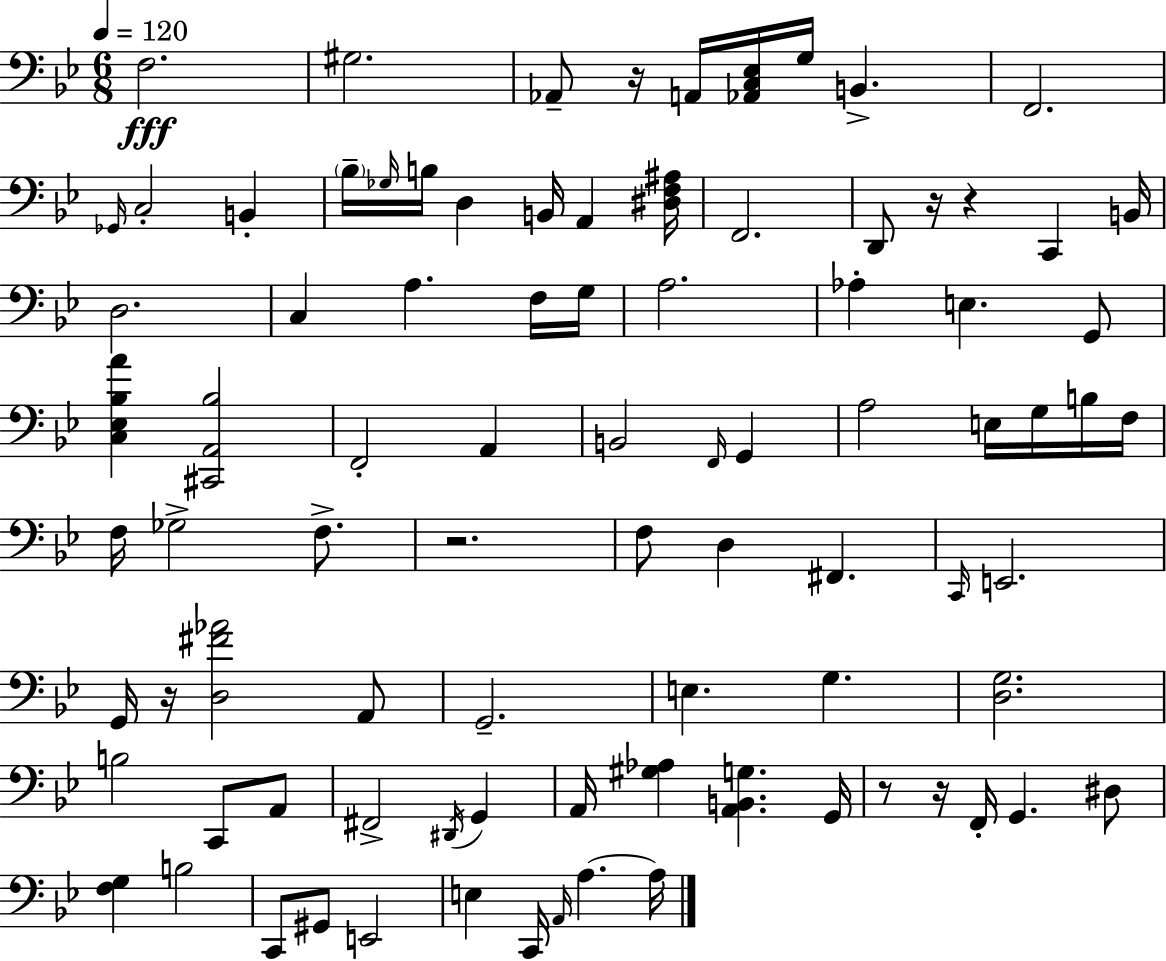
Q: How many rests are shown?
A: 7